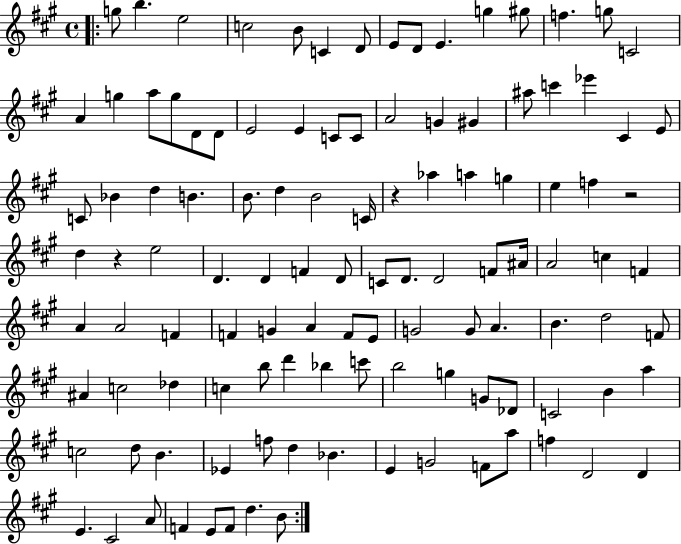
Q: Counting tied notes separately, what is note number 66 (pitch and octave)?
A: A4